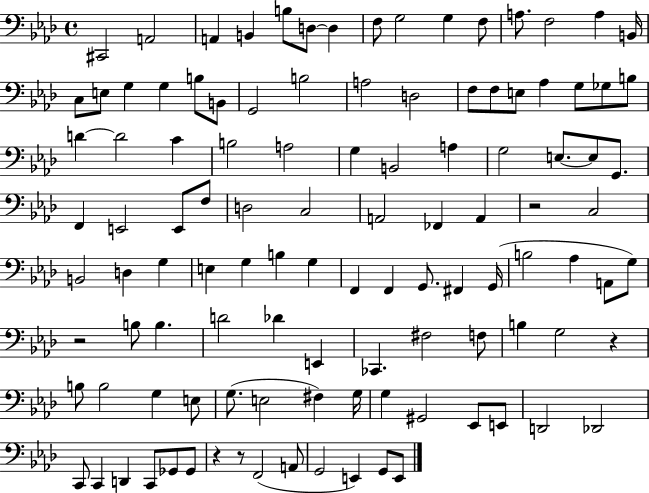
X:1
T:
M:C
L:1/8
K:Ab clef=bass
^C,,4 =A,,4 | =A,,2 =B,,2 =B, =D,- =D,2 | F, G,4 G,2 F, | =A,3/2 F,4 =A,2 =B,,/2 |
C, =E, G,2 G,2 =B, =B,, | G,,4 =B,4 | =A,4 =D,4 | F, F, =E, A,2 G, _G, =B, |
=D2- =D4 C2 | =B,4 =A,4 | G,2 =B,,4 =A,2 | G,4 =E,3/2- =E, G,,3/2 |
F,,2 =E,,4 =E,, F, | =D,4 C,4 | =A,,4 _F,,2 =A,,2 | z4 C,4 |
=B,,4 =D,2 G,2 | =E,2 G,2 =B,2 G,2 | F,,2 F,,2 G,,3/2 ^F,,2 (G,,/2 | =B,4 A,2 =A,, G,) |
z4 =B, =B,3 | =D4 _D2 =E,,2 | _C,,3 ^F,4 =F, | =B,2 G,4 z2 |
=B, =B,4 G,2 =E, | (G,3/2 =E,4 ^F,2) G,/2 | G,2 ^G,,4 E,, =E,, | =D,,4 _D,,4 |
C,, C,,2 =D,,2 C,, _G,, _G,, | z2 z (F,,4 =A,, | G,,4 =E,,2) G,, =E,, |]